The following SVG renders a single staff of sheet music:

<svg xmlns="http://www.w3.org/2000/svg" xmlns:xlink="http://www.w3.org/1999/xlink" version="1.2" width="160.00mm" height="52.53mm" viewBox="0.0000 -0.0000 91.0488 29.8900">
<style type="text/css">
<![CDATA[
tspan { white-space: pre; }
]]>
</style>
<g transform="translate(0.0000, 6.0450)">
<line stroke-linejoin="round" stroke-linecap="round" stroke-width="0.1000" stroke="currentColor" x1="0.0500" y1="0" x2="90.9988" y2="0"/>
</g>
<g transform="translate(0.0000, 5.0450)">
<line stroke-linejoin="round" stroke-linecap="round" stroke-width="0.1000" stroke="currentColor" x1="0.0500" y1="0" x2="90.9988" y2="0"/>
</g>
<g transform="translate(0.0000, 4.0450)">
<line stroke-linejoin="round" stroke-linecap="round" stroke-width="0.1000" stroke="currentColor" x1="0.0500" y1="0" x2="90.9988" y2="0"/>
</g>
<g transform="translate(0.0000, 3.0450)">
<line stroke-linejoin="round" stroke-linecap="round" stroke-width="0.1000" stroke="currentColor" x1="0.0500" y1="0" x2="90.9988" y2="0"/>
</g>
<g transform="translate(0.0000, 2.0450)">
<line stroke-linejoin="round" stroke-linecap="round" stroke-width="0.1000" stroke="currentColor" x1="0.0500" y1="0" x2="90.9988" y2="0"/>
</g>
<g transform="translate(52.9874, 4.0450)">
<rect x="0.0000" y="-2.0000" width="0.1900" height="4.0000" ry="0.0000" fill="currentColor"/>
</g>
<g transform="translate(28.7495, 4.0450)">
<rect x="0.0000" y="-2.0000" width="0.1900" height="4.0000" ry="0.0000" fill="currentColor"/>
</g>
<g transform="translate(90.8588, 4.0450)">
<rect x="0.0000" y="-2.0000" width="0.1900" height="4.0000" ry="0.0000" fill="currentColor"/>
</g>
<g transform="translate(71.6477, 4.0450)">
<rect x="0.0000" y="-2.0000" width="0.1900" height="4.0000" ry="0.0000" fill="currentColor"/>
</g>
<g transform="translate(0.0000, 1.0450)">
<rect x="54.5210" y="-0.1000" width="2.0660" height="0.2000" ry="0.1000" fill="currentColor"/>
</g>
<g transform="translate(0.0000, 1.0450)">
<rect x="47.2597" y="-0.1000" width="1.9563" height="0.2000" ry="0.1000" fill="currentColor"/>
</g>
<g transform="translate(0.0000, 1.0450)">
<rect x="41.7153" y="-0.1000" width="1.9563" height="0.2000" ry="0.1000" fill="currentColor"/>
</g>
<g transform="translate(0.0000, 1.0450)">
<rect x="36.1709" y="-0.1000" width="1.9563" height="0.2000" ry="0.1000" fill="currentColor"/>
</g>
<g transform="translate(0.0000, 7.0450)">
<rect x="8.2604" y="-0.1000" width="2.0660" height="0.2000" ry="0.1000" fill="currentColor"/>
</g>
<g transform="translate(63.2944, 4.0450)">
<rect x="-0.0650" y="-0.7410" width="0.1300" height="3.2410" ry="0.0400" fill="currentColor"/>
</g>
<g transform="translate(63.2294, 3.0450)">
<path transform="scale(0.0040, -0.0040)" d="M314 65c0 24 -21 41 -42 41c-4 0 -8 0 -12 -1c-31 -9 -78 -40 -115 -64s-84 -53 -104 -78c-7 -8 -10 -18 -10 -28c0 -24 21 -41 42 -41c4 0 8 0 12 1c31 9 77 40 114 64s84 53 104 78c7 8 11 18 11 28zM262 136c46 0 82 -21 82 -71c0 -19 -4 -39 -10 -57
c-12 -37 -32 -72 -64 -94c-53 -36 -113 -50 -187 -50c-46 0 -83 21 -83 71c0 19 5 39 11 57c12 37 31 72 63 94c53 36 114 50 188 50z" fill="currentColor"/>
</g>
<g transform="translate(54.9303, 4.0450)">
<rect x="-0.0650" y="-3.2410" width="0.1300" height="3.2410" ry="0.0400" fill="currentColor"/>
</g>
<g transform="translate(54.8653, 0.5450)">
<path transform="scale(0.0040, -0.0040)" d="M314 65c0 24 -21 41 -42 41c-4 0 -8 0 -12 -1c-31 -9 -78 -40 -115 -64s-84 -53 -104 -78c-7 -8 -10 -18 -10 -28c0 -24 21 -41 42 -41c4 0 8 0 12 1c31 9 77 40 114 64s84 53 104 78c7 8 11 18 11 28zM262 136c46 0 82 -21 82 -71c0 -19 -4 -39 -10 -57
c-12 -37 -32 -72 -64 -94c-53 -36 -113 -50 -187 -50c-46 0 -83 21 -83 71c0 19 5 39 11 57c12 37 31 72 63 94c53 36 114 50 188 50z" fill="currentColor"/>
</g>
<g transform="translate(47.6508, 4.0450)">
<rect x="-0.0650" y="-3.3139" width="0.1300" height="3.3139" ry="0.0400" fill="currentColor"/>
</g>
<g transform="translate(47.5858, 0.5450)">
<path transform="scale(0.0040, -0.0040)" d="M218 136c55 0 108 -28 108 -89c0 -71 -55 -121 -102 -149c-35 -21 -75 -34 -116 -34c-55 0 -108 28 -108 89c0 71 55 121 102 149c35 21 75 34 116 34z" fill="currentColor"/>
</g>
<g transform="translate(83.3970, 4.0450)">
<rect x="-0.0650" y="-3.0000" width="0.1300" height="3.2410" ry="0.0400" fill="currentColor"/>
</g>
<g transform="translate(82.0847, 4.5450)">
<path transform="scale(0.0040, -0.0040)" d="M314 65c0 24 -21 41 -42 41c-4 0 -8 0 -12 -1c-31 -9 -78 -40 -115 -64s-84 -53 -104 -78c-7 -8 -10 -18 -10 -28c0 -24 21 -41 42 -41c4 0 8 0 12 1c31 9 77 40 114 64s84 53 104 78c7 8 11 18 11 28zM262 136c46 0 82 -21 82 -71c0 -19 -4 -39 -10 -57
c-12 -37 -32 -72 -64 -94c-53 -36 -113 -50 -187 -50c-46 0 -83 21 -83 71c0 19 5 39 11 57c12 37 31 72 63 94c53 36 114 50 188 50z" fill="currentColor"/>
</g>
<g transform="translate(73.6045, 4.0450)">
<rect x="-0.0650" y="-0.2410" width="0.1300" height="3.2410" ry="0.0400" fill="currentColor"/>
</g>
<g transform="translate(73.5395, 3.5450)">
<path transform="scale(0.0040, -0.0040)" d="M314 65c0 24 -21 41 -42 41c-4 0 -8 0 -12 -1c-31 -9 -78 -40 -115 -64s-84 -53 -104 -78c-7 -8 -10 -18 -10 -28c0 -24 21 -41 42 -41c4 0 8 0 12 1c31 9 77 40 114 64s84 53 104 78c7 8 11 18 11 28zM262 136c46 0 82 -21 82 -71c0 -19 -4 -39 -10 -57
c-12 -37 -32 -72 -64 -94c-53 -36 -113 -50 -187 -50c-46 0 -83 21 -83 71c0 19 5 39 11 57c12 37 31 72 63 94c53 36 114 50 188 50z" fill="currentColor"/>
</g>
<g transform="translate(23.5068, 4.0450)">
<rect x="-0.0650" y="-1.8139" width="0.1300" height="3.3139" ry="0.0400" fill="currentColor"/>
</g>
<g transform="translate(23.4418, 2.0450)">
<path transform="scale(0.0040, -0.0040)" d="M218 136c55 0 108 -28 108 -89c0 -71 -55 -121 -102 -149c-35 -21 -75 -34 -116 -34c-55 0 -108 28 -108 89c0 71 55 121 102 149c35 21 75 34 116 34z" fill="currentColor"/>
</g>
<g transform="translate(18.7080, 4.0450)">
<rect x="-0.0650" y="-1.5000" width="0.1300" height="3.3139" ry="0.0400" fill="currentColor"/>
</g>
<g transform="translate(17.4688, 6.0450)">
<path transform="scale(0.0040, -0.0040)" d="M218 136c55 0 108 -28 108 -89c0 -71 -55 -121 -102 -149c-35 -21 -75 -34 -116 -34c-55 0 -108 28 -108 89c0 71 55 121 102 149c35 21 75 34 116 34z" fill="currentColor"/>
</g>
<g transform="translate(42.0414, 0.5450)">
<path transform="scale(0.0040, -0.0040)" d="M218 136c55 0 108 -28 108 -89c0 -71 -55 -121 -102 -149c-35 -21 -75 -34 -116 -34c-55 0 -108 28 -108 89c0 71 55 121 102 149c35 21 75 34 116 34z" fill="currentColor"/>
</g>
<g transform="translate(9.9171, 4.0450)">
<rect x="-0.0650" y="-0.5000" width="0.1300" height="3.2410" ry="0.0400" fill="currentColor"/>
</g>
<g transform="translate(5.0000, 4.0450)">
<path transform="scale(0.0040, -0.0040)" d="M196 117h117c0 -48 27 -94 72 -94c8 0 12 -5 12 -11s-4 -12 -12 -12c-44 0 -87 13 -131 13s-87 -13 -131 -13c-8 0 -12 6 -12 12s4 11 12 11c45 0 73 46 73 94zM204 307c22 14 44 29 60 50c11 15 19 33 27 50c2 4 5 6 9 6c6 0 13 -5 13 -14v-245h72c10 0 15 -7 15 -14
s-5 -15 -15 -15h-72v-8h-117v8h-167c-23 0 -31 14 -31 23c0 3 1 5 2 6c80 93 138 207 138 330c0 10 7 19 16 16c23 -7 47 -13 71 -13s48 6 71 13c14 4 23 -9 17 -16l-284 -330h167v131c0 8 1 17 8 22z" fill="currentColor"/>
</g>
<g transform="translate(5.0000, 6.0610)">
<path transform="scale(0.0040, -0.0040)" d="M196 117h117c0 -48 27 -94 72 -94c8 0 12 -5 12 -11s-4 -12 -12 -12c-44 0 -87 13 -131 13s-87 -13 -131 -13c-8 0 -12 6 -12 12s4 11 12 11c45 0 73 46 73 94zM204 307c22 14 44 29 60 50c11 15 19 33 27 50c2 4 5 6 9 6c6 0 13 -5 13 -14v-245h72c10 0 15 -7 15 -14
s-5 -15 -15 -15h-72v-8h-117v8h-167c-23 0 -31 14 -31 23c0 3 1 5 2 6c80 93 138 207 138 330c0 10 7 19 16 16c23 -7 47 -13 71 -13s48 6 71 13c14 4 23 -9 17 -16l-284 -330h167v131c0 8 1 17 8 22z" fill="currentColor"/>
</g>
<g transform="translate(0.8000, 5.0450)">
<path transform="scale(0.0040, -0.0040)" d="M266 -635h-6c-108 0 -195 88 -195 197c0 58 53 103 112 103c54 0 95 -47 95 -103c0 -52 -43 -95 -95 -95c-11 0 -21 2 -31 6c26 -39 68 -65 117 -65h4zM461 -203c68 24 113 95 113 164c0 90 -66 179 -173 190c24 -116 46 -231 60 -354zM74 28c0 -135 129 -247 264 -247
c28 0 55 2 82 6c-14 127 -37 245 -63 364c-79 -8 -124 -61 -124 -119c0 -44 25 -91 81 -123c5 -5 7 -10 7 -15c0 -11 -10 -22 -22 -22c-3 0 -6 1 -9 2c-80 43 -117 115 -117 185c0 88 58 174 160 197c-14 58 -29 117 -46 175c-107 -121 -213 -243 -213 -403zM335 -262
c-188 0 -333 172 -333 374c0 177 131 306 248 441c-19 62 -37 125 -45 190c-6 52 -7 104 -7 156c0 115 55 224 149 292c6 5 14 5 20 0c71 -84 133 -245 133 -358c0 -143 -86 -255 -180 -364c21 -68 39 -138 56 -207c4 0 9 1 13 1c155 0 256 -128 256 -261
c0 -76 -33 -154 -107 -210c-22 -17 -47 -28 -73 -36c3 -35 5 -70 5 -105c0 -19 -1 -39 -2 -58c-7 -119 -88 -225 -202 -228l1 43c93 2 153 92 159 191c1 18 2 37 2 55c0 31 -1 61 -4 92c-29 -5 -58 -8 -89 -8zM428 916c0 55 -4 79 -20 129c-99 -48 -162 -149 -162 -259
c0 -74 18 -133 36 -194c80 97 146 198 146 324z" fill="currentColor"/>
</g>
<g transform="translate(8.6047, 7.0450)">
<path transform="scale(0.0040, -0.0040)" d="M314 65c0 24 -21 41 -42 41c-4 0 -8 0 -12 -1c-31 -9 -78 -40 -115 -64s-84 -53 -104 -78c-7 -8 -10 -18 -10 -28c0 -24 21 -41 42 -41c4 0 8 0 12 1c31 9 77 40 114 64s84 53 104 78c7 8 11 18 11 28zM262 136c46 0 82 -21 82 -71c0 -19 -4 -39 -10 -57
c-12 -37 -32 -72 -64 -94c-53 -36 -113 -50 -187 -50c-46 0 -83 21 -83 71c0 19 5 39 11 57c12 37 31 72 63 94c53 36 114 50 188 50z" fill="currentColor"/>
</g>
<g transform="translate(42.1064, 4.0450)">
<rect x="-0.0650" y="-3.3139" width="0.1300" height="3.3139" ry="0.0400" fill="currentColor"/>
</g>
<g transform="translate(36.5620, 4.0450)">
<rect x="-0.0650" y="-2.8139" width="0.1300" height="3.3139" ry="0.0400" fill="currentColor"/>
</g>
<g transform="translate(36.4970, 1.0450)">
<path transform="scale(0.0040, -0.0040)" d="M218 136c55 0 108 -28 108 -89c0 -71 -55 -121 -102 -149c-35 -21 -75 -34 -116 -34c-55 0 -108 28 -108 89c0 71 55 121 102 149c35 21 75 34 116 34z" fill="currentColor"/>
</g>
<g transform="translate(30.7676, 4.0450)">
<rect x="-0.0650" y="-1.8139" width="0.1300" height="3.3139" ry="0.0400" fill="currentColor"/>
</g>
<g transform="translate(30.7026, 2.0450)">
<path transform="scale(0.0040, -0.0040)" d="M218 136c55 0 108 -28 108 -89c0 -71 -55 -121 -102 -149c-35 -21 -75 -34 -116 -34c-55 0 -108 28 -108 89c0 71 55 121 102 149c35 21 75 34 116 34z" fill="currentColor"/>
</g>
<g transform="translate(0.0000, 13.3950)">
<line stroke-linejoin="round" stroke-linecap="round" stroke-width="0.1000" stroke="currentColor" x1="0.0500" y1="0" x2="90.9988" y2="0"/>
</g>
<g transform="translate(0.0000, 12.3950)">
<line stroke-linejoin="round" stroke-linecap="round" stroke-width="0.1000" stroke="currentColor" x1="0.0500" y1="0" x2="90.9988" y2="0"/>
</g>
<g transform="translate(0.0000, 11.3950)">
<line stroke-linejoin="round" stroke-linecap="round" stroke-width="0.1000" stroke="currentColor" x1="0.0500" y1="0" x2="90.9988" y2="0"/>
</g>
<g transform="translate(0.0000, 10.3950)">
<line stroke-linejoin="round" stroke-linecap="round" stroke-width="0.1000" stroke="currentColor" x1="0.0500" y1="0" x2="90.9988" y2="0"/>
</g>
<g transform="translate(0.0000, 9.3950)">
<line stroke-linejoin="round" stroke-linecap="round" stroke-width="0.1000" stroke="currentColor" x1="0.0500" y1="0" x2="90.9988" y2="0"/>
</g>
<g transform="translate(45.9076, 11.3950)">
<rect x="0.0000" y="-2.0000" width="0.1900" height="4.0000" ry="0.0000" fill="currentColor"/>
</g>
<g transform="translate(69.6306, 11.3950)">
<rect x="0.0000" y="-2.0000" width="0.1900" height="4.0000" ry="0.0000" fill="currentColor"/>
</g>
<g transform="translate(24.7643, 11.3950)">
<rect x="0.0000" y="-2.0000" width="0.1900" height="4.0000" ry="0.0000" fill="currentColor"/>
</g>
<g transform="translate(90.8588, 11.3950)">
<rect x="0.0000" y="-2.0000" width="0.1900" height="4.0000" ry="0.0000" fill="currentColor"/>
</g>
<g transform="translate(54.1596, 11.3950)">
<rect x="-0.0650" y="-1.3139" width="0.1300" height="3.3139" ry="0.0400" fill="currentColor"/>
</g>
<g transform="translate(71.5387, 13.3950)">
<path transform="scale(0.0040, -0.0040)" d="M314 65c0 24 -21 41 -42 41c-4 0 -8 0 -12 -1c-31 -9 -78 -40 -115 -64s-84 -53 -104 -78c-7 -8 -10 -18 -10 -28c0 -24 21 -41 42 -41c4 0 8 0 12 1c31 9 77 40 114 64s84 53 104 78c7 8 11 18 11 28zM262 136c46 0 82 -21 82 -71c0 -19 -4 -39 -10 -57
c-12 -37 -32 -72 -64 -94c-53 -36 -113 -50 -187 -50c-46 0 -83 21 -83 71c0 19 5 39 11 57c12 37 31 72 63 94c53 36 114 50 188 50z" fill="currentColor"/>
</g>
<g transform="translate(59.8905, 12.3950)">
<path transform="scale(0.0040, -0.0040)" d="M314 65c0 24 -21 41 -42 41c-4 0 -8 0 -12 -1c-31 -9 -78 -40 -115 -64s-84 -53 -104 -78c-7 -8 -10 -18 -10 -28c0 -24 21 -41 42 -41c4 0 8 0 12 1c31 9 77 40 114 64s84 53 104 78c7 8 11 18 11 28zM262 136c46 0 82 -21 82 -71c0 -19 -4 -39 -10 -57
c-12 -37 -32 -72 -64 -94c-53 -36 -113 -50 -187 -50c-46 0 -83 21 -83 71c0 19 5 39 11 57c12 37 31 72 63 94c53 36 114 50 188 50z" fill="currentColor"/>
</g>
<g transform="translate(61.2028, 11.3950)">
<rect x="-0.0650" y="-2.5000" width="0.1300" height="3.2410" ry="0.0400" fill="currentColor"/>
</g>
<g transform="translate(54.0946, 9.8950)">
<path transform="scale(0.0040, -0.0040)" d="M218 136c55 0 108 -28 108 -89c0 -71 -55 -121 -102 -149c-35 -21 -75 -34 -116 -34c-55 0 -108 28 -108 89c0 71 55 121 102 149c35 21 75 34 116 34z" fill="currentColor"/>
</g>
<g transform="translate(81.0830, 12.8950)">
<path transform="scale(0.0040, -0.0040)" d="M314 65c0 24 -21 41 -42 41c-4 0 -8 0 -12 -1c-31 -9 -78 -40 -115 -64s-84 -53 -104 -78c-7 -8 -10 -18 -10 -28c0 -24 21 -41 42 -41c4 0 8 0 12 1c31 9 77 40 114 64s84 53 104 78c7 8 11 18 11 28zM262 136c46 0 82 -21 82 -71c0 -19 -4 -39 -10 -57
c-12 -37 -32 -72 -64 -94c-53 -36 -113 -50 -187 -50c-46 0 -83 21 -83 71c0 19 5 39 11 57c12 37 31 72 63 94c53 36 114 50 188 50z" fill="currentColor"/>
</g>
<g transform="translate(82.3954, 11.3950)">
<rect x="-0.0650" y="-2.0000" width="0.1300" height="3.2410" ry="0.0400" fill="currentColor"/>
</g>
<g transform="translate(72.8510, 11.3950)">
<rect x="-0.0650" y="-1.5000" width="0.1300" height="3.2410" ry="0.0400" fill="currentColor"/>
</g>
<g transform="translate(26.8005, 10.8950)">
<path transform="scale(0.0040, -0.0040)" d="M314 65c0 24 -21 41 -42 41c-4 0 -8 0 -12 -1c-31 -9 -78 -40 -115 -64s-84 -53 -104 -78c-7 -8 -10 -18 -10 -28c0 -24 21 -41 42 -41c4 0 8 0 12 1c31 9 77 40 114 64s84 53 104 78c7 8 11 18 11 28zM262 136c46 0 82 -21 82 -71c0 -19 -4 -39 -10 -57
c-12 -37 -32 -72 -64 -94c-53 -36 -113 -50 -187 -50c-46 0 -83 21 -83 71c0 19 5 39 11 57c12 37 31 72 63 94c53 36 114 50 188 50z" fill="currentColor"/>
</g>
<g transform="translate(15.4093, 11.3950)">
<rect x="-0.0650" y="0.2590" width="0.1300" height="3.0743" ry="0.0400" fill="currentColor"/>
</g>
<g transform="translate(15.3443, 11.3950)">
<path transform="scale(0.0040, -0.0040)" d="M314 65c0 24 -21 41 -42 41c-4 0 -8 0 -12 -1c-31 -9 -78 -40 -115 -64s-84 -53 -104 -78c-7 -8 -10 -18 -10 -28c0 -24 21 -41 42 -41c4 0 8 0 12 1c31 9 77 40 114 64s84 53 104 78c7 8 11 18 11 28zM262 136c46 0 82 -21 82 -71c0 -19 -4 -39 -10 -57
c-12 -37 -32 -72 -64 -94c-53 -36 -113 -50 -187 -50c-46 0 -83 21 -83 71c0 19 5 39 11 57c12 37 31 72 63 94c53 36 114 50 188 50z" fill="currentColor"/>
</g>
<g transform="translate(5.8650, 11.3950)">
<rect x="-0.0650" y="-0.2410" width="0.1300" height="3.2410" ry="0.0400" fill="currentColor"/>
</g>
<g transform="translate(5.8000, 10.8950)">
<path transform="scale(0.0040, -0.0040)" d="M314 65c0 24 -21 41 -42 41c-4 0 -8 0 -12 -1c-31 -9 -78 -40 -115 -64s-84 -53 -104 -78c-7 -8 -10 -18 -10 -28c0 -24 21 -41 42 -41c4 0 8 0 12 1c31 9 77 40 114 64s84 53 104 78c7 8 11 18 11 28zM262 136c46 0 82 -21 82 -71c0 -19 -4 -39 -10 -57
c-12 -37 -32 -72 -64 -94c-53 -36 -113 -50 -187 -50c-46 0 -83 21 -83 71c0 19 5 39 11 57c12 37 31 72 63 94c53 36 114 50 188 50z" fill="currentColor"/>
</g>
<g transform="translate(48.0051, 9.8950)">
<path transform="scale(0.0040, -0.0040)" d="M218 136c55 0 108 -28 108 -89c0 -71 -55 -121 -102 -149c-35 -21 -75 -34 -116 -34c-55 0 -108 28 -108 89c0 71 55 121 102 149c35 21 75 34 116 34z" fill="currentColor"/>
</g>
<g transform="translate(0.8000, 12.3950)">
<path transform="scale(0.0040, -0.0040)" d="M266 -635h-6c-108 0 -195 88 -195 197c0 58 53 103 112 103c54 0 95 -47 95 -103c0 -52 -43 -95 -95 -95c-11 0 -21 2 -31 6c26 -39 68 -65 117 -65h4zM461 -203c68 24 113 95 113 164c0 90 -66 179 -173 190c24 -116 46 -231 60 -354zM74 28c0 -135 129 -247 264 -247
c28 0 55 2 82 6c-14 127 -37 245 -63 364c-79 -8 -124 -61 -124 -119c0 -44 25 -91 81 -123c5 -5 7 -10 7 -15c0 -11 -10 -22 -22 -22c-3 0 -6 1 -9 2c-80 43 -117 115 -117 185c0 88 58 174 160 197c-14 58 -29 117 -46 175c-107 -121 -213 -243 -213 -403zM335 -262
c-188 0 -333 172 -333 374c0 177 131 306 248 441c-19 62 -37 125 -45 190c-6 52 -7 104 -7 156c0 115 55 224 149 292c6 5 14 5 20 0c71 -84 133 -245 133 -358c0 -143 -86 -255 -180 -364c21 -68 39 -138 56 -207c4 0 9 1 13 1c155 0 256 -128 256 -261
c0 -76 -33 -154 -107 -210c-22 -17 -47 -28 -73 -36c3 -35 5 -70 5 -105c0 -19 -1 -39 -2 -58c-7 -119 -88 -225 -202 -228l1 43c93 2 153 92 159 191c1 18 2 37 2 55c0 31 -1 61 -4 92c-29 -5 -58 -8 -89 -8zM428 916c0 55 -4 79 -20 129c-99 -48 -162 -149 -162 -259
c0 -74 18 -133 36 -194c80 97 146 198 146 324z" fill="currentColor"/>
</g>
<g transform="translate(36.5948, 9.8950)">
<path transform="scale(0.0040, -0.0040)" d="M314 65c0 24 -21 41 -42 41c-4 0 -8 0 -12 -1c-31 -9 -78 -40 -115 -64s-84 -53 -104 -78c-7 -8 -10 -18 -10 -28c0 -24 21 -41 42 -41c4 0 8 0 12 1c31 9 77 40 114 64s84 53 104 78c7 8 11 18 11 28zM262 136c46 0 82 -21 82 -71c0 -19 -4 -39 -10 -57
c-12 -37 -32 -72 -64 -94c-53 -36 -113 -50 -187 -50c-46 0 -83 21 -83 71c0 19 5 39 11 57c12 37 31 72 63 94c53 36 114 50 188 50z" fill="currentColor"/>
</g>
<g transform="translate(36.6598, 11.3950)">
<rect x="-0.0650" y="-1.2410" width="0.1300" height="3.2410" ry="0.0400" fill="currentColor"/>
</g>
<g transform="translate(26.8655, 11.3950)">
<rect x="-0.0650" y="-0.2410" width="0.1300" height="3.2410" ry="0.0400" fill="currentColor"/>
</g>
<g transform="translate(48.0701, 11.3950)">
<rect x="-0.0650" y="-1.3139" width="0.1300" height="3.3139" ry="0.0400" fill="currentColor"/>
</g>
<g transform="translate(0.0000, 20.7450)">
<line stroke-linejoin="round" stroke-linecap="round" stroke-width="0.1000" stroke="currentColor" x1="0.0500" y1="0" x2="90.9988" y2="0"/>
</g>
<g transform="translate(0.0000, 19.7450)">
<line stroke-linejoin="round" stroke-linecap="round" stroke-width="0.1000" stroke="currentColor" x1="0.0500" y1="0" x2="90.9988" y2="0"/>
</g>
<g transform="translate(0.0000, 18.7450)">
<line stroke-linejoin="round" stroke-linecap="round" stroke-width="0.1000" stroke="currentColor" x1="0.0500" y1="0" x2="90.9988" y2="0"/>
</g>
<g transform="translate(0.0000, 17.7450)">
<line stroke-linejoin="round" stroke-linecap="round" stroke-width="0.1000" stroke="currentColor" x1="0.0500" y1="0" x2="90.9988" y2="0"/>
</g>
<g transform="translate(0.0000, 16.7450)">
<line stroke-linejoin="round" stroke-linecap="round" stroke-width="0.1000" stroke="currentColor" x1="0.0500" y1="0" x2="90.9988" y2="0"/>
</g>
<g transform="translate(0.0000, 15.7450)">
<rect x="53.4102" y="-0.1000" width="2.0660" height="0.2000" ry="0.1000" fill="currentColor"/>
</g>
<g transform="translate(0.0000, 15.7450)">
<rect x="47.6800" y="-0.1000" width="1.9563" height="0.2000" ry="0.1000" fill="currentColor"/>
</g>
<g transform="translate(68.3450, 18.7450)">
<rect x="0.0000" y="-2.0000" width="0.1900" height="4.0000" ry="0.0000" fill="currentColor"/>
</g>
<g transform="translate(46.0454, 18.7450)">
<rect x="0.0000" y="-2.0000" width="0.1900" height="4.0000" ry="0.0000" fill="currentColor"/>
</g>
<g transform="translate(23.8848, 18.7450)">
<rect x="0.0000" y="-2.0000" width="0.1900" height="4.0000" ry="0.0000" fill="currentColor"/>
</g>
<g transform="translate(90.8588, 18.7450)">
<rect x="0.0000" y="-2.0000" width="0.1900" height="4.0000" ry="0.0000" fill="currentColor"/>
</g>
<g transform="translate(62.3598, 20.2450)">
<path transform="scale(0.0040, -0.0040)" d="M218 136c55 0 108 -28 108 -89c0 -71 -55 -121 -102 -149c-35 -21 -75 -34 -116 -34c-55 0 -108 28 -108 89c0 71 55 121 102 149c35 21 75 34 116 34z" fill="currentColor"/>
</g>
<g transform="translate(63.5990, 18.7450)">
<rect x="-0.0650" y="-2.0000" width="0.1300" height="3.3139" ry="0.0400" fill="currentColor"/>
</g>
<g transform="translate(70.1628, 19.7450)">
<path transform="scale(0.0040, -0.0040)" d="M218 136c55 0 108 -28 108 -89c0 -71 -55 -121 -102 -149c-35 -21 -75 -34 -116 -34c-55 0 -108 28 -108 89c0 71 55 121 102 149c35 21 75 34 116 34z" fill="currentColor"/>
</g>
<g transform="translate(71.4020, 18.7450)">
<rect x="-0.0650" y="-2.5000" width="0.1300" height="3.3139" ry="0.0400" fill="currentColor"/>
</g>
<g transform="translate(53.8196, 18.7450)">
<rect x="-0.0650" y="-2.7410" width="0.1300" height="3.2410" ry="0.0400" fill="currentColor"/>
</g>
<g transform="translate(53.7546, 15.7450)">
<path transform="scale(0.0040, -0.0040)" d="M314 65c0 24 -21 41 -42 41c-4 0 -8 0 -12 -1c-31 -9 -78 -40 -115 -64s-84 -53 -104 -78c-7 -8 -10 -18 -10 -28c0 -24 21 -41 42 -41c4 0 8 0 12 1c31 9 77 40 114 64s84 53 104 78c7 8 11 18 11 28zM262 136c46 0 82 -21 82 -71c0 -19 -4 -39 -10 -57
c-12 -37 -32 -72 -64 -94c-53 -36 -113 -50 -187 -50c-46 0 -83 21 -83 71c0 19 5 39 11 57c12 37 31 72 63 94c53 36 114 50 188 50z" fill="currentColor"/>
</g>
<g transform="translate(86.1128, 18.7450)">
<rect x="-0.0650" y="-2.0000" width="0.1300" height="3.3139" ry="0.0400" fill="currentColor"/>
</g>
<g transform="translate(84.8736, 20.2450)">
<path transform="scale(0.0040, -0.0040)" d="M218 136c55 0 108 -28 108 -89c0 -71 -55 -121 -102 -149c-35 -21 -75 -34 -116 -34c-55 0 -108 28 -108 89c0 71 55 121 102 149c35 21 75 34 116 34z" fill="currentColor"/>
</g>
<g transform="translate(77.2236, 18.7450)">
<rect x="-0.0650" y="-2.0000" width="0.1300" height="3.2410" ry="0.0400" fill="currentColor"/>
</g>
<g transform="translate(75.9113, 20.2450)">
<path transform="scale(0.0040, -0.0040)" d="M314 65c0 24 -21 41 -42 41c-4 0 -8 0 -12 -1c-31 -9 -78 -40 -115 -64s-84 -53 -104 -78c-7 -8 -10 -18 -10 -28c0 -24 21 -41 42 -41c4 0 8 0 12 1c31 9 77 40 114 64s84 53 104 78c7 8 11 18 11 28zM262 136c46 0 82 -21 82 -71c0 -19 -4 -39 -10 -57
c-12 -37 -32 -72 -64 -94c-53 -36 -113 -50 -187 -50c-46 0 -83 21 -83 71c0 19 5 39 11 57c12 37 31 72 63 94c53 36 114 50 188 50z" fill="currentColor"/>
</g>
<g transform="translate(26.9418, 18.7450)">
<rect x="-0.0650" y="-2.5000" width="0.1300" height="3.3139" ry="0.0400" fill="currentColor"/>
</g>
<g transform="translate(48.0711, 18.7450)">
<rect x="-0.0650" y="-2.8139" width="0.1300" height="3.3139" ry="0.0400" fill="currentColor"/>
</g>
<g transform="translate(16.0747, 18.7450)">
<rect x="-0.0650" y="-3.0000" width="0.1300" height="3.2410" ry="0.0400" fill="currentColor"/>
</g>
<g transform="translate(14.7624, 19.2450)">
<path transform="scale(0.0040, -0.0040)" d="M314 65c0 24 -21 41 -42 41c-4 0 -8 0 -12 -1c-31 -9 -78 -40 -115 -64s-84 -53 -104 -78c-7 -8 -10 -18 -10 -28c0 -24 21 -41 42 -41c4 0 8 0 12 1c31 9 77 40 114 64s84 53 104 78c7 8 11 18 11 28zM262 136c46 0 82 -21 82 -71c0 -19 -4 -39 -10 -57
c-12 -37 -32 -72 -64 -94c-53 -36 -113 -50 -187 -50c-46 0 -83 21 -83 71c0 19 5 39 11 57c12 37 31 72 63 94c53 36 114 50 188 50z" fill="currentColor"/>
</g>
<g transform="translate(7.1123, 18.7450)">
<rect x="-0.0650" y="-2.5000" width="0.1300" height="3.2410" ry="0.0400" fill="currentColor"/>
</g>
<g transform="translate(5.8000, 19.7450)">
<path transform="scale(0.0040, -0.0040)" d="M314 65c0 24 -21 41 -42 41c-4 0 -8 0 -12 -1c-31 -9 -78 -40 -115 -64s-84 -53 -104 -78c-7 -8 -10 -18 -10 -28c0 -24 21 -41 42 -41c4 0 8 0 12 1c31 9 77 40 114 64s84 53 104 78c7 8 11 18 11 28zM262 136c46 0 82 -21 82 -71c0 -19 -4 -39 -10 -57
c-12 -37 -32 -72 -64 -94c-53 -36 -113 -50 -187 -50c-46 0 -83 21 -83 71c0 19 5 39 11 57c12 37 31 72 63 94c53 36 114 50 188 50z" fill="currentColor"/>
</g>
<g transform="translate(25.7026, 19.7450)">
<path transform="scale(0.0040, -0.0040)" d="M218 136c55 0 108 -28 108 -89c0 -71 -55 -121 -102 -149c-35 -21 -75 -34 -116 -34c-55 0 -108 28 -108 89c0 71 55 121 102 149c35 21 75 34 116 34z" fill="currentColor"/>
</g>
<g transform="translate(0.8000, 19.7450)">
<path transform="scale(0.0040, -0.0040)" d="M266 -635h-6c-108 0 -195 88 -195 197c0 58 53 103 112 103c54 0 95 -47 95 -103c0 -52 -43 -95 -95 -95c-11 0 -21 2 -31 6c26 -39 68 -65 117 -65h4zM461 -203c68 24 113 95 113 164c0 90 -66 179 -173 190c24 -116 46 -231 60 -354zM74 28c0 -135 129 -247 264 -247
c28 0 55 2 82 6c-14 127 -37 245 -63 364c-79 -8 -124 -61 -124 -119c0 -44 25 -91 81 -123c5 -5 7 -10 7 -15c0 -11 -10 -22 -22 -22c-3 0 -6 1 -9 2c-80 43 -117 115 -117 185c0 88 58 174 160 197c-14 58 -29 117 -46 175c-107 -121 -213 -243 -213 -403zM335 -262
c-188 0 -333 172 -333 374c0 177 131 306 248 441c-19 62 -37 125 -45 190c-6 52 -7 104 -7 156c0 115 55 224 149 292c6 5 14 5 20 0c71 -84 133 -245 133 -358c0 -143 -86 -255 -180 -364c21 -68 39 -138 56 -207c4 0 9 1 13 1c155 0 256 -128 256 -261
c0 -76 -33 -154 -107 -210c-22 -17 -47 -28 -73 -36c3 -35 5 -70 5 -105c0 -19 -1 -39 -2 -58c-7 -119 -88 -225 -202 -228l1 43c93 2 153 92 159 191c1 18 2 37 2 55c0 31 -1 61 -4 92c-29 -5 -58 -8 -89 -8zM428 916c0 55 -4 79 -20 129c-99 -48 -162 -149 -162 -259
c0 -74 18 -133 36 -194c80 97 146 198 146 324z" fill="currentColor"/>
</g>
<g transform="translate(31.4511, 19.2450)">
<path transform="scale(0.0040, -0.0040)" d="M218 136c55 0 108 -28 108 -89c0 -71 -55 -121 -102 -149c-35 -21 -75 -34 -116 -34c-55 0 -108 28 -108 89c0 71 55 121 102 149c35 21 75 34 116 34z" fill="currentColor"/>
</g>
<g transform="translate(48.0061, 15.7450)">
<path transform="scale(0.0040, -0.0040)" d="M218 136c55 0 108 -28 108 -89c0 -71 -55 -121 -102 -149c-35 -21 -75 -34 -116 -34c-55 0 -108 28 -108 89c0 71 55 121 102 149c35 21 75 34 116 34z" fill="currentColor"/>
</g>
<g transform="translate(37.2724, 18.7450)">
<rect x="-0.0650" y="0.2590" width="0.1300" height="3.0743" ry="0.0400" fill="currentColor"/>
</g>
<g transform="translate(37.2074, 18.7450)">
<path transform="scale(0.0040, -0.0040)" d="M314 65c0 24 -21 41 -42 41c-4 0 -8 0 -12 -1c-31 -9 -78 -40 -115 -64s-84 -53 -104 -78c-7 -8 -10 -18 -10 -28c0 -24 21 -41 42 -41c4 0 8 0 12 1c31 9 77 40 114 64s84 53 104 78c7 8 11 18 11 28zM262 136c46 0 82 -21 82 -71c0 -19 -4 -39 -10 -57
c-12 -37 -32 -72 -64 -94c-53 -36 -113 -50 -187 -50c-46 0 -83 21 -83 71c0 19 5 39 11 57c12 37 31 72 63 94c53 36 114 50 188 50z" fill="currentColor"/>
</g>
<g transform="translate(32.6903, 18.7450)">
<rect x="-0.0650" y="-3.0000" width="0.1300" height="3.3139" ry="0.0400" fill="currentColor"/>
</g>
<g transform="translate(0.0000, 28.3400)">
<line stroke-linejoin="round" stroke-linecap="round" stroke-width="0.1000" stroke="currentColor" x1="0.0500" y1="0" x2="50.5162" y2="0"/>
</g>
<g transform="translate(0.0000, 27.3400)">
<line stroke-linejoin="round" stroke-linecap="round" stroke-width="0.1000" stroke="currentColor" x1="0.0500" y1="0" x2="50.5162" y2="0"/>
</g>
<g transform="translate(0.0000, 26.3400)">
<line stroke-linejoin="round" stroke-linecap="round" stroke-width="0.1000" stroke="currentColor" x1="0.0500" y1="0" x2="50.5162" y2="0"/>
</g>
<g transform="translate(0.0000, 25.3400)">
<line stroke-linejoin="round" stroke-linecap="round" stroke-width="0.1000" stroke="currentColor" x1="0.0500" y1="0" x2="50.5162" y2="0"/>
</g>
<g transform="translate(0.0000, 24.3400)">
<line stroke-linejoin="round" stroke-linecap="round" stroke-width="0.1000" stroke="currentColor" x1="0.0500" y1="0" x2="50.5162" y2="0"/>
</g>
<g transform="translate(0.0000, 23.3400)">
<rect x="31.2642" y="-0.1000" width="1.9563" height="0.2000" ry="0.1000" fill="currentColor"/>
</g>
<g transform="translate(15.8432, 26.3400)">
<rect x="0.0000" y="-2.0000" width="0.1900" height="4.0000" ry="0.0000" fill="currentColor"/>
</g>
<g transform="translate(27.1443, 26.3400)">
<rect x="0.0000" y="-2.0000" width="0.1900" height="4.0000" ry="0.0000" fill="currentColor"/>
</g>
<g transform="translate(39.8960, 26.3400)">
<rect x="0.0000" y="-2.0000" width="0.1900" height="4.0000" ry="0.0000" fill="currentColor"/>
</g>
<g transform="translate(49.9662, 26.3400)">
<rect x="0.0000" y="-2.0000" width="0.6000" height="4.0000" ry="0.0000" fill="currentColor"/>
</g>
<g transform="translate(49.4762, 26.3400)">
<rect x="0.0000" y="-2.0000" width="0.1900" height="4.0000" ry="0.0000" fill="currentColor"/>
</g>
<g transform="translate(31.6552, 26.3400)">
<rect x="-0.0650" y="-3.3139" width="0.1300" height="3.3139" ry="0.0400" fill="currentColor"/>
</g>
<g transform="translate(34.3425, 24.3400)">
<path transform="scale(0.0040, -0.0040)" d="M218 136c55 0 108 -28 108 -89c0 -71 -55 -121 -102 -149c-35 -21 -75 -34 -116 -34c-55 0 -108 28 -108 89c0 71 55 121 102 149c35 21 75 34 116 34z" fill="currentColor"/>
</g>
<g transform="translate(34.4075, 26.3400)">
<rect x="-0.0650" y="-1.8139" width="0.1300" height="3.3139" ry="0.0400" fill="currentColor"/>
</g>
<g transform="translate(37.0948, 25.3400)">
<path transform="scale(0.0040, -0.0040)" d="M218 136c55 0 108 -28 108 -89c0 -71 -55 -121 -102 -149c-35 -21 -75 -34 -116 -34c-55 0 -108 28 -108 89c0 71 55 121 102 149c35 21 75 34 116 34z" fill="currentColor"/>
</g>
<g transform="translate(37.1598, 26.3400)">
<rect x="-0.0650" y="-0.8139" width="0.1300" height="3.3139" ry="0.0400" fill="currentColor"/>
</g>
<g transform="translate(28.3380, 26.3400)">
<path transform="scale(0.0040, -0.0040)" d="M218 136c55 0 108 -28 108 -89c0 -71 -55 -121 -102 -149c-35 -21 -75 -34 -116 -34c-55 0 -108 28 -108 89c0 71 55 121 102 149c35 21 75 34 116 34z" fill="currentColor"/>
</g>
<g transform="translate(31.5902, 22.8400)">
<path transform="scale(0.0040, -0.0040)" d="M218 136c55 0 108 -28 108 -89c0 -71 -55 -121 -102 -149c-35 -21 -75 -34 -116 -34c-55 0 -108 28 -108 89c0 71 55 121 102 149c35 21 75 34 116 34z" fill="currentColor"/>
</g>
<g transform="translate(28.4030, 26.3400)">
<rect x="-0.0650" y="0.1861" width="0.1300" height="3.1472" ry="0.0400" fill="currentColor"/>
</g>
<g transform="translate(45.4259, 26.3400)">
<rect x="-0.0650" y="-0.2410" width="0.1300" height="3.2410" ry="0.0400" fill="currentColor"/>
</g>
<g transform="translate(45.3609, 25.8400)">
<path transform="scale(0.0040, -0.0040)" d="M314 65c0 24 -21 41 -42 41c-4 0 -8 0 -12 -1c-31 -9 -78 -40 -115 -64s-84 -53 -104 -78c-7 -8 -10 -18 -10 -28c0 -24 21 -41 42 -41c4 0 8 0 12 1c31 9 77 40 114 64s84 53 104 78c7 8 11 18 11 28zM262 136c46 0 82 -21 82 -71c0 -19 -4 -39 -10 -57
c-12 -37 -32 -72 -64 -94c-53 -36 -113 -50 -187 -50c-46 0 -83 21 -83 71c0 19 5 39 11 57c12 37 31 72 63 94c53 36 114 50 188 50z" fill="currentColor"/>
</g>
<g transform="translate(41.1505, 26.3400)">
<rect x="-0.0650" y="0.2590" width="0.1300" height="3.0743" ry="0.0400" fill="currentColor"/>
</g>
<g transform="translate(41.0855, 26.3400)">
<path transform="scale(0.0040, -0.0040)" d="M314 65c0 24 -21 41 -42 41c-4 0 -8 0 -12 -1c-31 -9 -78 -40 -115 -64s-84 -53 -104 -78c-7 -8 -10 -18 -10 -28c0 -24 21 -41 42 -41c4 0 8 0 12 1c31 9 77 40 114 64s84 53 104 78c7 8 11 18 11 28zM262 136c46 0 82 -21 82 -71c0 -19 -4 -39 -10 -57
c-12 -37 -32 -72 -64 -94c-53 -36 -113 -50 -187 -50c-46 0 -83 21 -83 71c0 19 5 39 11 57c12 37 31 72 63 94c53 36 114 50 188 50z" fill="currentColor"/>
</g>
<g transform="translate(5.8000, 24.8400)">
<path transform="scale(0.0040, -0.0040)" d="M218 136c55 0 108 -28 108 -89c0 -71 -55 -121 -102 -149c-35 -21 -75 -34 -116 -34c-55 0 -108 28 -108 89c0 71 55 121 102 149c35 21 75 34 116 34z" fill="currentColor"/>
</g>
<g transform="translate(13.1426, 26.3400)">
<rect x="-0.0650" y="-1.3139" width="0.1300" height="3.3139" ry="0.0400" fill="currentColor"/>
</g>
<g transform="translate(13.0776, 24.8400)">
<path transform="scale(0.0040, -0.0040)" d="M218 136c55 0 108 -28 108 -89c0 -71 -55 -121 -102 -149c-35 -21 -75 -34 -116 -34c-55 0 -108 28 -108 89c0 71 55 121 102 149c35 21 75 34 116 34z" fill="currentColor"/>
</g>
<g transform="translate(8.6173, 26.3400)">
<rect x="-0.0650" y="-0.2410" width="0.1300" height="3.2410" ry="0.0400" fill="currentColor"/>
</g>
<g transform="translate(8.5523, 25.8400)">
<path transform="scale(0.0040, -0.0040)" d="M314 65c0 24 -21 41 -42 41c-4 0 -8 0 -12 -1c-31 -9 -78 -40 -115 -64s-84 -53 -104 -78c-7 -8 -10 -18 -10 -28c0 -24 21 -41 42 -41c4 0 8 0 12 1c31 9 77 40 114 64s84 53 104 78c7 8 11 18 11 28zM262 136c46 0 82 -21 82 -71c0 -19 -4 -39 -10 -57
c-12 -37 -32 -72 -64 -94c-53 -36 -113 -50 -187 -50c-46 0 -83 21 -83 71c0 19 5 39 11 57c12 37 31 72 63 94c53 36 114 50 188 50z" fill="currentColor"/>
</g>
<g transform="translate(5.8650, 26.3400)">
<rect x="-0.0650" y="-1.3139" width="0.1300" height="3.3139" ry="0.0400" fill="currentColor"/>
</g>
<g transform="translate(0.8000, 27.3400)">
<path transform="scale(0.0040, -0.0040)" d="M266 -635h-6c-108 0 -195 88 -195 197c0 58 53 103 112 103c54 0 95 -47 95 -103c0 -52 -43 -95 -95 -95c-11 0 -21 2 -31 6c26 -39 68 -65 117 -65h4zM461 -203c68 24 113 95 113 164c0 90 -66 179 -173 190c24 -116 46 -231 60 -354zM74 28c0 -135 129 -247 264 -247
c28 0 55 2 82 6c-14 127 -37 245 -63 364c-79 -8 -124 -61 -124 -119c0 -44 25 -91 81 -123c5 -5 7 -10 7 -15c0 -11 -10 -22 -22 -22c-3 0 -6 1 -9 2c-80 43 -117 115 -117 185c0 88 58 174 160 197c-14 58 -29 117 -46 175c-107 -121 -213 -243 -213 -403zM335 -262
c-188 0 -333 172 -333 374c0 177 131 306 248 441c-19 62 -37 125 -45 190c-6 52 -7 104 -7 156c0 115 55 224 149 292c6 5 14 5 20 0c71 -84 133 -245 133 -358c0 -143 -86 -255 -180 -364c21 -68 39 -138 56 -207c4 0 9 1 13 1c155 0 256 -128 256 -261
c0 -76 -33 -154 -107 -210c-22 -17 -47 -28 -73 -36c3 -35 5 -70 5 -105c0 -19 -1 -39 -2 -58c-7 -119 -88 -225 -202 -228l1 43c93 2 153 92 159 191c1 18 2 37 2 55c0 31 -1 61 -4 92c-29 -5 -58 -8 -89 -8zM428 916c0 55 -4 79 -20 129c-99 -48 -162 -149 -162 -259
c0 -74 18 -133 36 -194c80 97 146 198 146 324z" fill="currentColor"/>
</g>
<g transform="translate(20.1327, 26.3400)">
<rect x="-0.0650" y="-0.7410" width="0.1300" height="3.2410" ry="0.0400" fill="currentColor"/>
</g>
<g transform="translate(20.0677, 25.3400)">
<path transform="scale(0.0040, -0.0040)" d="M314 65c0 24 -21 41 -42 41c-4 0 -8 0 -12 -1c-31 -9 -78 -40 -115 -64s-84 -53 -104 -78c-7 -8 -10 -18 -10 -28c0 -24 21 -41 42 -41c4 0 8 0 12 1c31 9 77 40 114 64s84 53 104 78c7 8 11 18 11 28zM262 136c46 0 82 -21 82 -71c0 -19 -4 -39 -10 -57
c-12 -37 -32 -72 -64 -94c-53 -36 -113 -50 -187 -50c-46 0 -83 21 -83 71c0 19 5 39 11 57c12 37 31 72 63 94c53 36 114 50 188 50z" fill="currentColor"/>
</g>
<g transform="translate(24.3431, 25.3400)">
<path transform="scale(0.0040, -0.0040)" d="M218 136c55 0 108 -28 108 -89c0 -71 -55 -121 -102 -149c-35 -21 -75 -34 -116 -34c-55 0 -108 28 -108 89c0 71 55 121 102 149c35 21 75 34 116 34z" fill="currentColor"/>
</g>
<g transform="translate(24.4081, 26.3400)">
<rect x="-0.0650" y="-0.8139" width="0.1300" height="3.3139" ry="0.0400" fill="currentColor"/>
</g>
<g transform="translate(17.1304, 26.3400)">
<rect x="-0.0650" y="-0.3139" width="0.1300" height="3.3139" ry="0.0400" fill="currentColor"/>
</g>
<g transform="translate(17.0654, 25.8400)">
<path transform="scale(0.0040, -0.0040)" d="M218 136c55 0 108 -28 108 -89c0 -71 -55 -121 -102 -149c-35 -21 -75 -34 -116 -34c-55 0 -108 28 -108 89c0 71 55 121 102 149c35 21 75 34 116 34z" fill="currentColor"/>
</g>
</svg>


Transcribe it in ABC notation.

X:1
T:
M:4/4
L:1/8
K:C
C4 E2 f2 | f2 a2 b2 b2 | b4 d4 | c4 A4 |
c4 B4 | c4 e4 | e2 e2 G4 | E4 F4 |
G4 A4 | G2 A2 B4 | a2 a4 F2 | G2 F4 F2 |
e2 c4 e2 | c2 d4 d2 | B2 b2 f2 d2 | B4 c4 |]